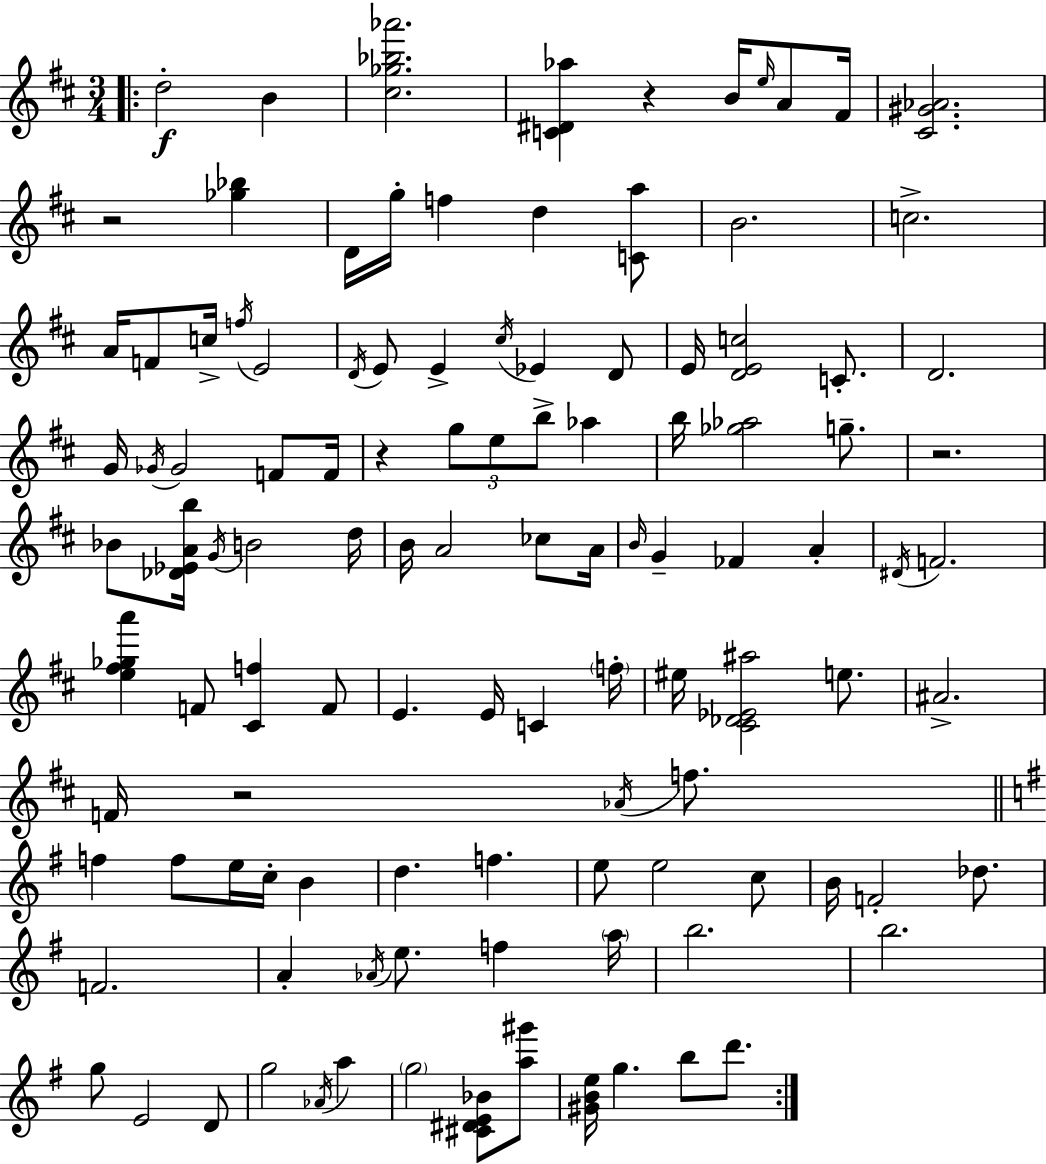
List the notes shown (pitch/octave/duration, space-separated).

D5/h B4/q [C#5,Gb5,Bb5,Ab6]/h. [C4,D#4,Ab5]/q R/q B4/s {E5/s} A4/e F#4/s [C#4,G#4,Ab4]/h. R/h [Gb5,Bb5]/q D4/s G5/s F5/q D5/q [C4,A5]/e B4/h. C5/h. A4/s F4/e C5/s {F5/s} E4/h {D4/s} E4/e E4/q {C#5/s} Eb4/q D4/e E4/s [D4,E4,C5]/h C4/e. D4/h. G4/s {Gb4/s} Gb4/h F4/e F4/s R/q 3(G5/e E5/e B5/e) Ab5/q B5/s [Gb5,Ab5]/h G5/e. R/h. Bb4/e [Db4,Eb4,A4,B5]/s {G4/s} B4/h D5/s B4/s A4/h Cb5/e A4/s {B4/s} G4/q Fb4/q A4/q {D#4/s} F4/h. [E5,F#5,Gb5,A6]/q F4/e [C#4,F5]/q F4/e E4/q. E4/s C4/q F5/s E#5/s [C#4,Db4,Eb4,A#5]/h E5/e. A#4/h. F4/s R/h {Ab4/s} F5/e. F5/q F5/e E5/s C5/s B4/q D5/q. F5/q. E5/e E5/h C5/e B4/s F4/h Db5/e. F4/h. A4/q {Ab4/s} E5/e. F5/q A5/s B5/h. B5/h. G5/e E4/h D4/e G5/h {Ab4/s} A5/q G5/h [C#4,D#4,E4,Bb4]/e [A5,G#6]/e [G#4,B4,E5]/s G5/q. B5/e D6/e.